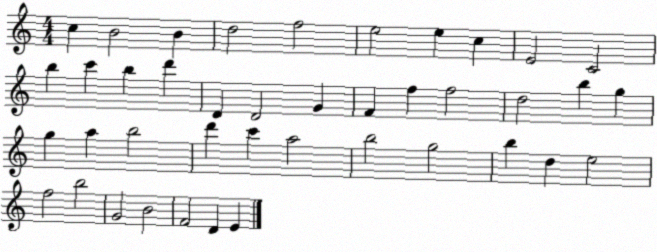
X:1
T:
M:4/4
L:1/8
K:C
c2 B4 B2 | d4 f4 | e4 e2 c2 | E4 C4 |
b2 c'2 b2 d'2 | D2 D4 G2 | F2 f2 f4 | d4 b2 g2 |
g2 a2 b4 | d'2 c'2 a4 | b4 g4 | b2 d2 e4 |
f4 b4 | G4 B4 | F4 D2 E2 |]